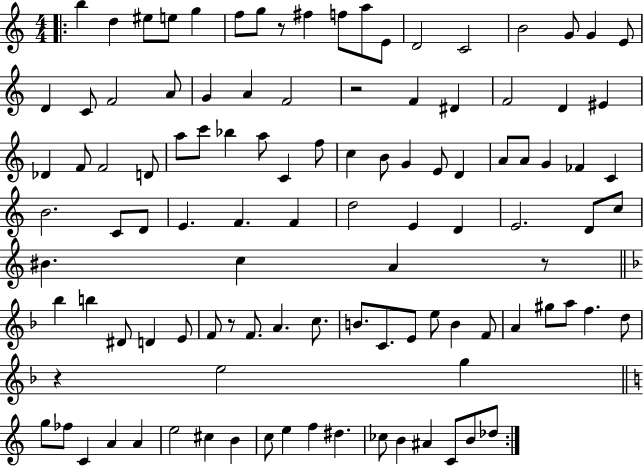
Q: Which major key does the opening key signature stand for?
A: C major